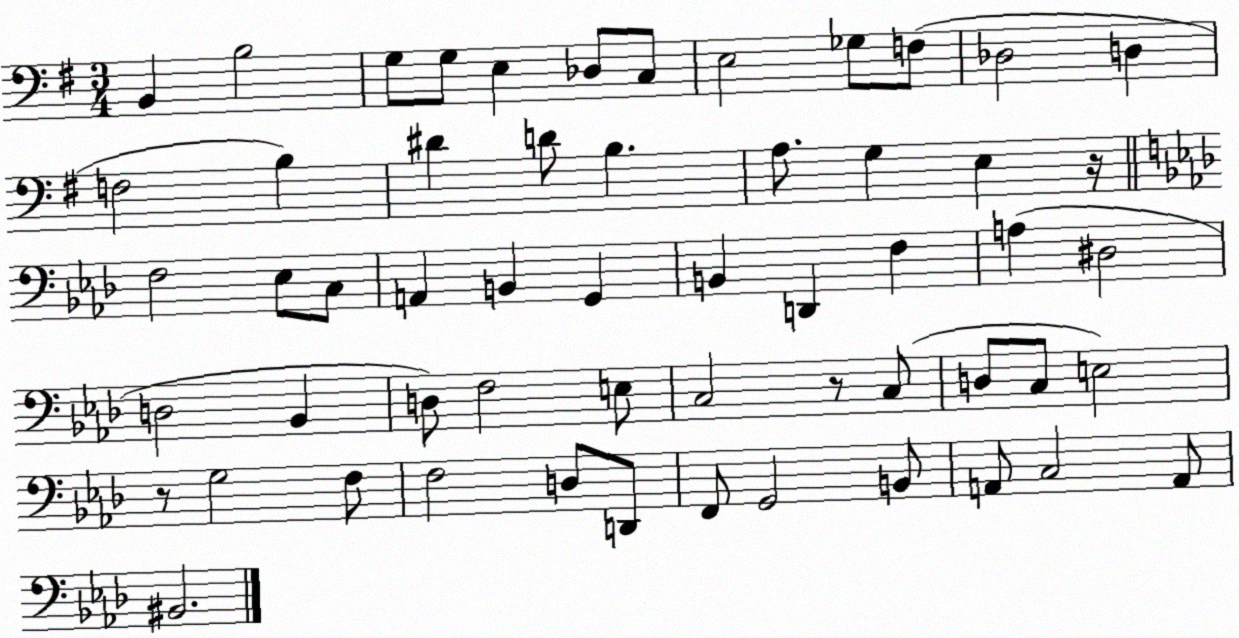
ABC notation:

X:1
T:
M:3/4
L:1/8
K:G clef=bass
B,,2 B,4 | G, G, E,2 _D, C, | E,4 _G, (=F, | _D,4 =D,2 |
=F,4 B,2) | ^D2 =D B,3 | A,3/2 G,2 E,2 z/2 ||
K:Ab clef=bass
F,4 E, C, | =A,,2 =B,,2 G,,2 | =B,,2 =D,,2 F,2 | (=A,2 ^D,4 |
=D,4 B,,2 | =D,) F,4 =E, | C,4 z (C, | =D, C, =E,4) |
z G,4 F, | F,4 =D, =D,, | F,, G,,4 =B,, | =A,, C,4 =A,, |
^B,,6 |]